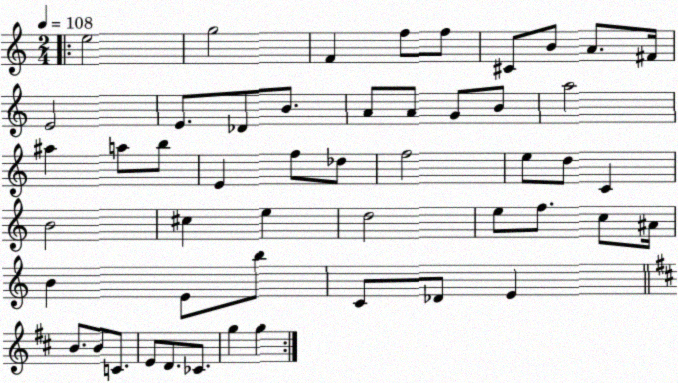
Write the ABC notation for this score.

X:1
T:
M:2/4
L:1/8
Q:1/4=108
K:C
|: e4 | g4 | F2 f f | ^C B A3/2 ^F/2 |
E4 | E3/2 _D B3/2 | A A G B | a4 |
^a2 =a b | E2 f _d | f4 | e d C2 |
B4 | ^c2 e2 | d4 | e f3/2 c ^A/2 |
B2 E b | C _D E2 ||
K:D
B3/2 B =C3/2 | E D3/2 _C3/2 | g2 g2 :|